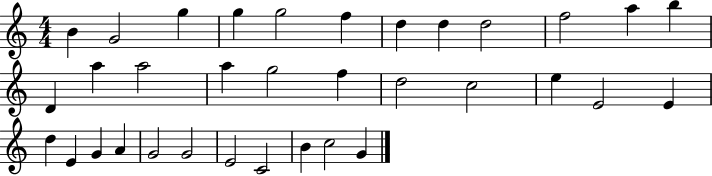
B4/q G4/h G5/q G5/q G5/h F5/q D5/q D5/q D5/h F5/h A5/q B5/q D4/q A5/q A5/h A5/q G5/h F5/q D5/h C5/h E5/q E4/h E4/q D5/q E4/q G4/q A4/q G4/h G4/h E4/h C4/h B4/q C5/h G4/q